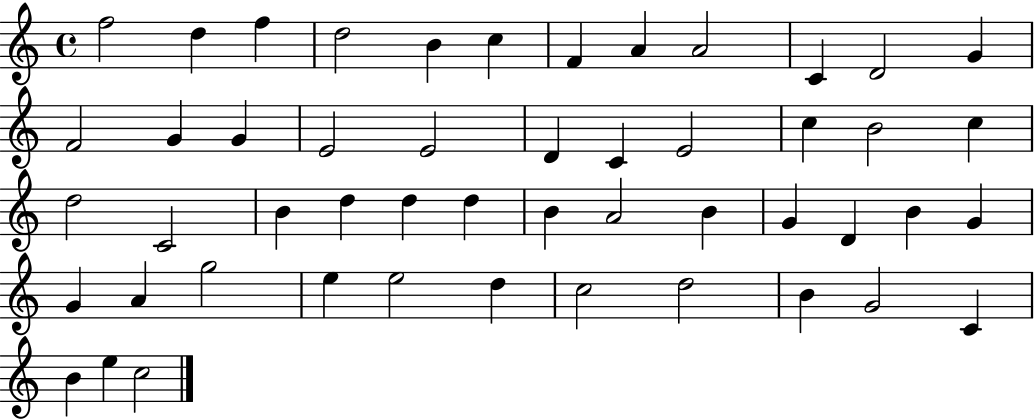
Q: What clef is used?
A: treble